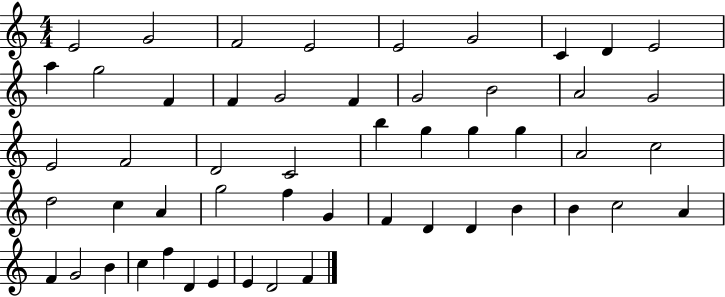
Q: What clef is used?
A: treble